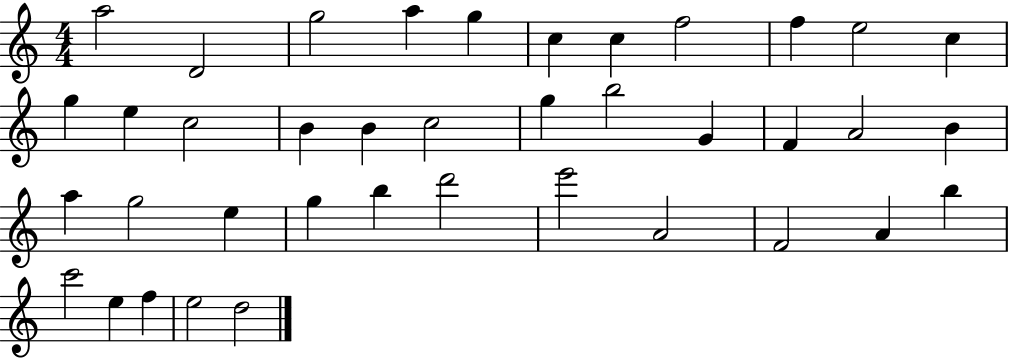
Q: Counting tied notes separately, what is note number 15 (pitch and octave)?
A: B4